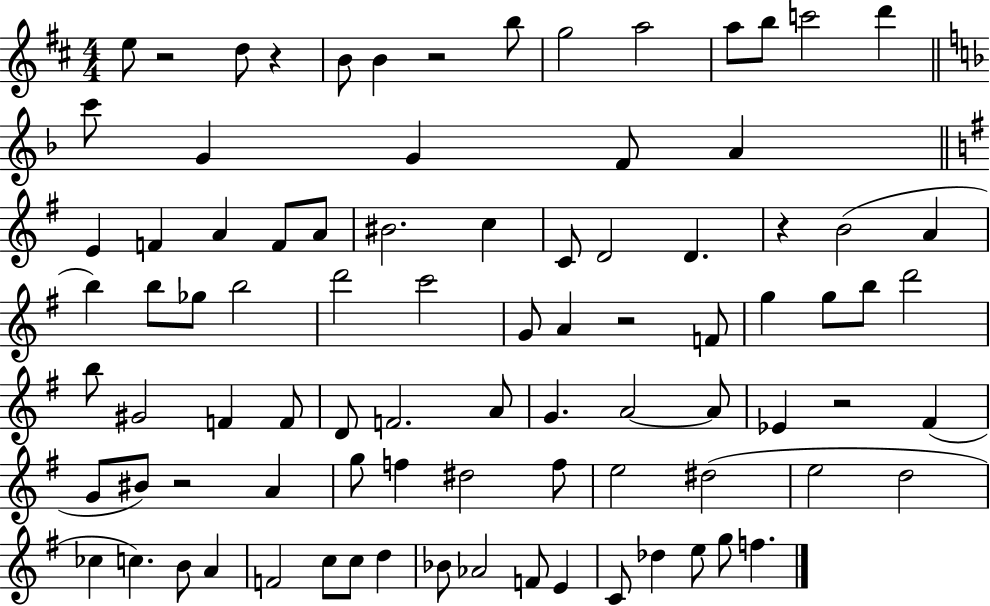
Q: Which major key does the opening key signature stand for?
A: D major